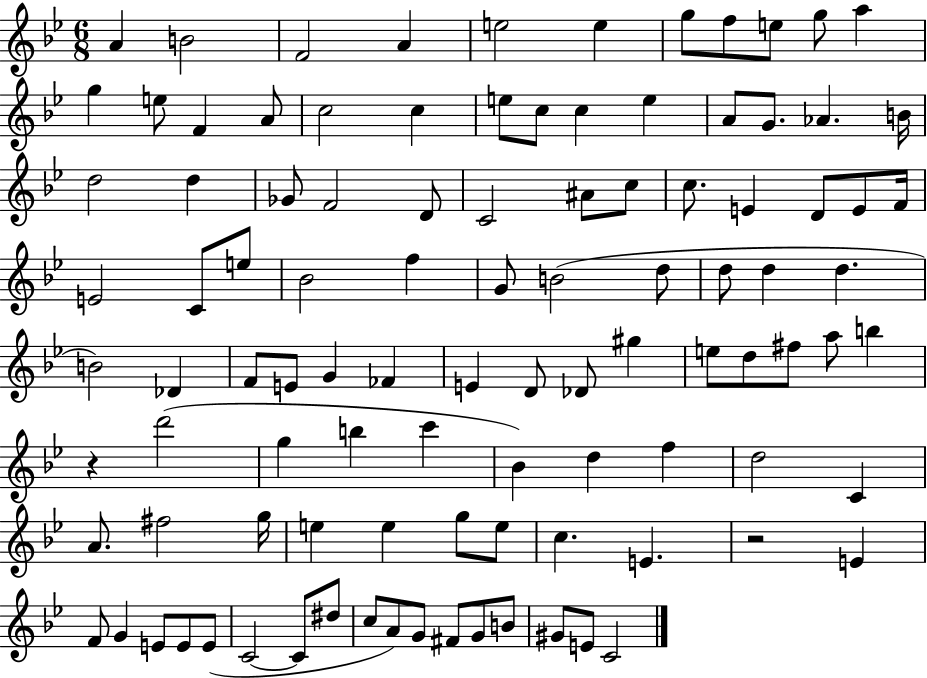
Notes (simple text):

A4/q B4/h F4/h A4/q E5/h E5/q G5/e F5/e E5/e G5/e A5/q G5/q E5/e F4/q A4/e C5/h C5/q E5/e C5/e C5/q E5/q A4/e G4/e. Ab4/q. B4/s D5/h D5/q Gb4/e F4/h D4/e C4/h A#4/e C5/e C5/e. E4/q D4/e E4/e F4/s E4/h C4/e E5/e Bb4/h F5/q G4/e B4/h D5/e D5/e D5/q D5/q. B4/h Db4/q F4/e E4/e G4/q Fb4/q E4/q D4/e Db4/e G#5/q E5/e D5/e F#5/e A5/e B5/q R/q D6/h G5/q B5/q C6/q Bb4/q D5/q F5/q D5/h C4/q A4/e. F#5/h G5/s E5/q E5/q G5/e E5/e C5/q. E4/q. R/h E4/q F4/e G4/q E4/e E4/e E4/e C4/h C4/e D#5/e C5/e A4/e G4/e F#4/e G4/e B4/e G#4/e E4/e C4/h